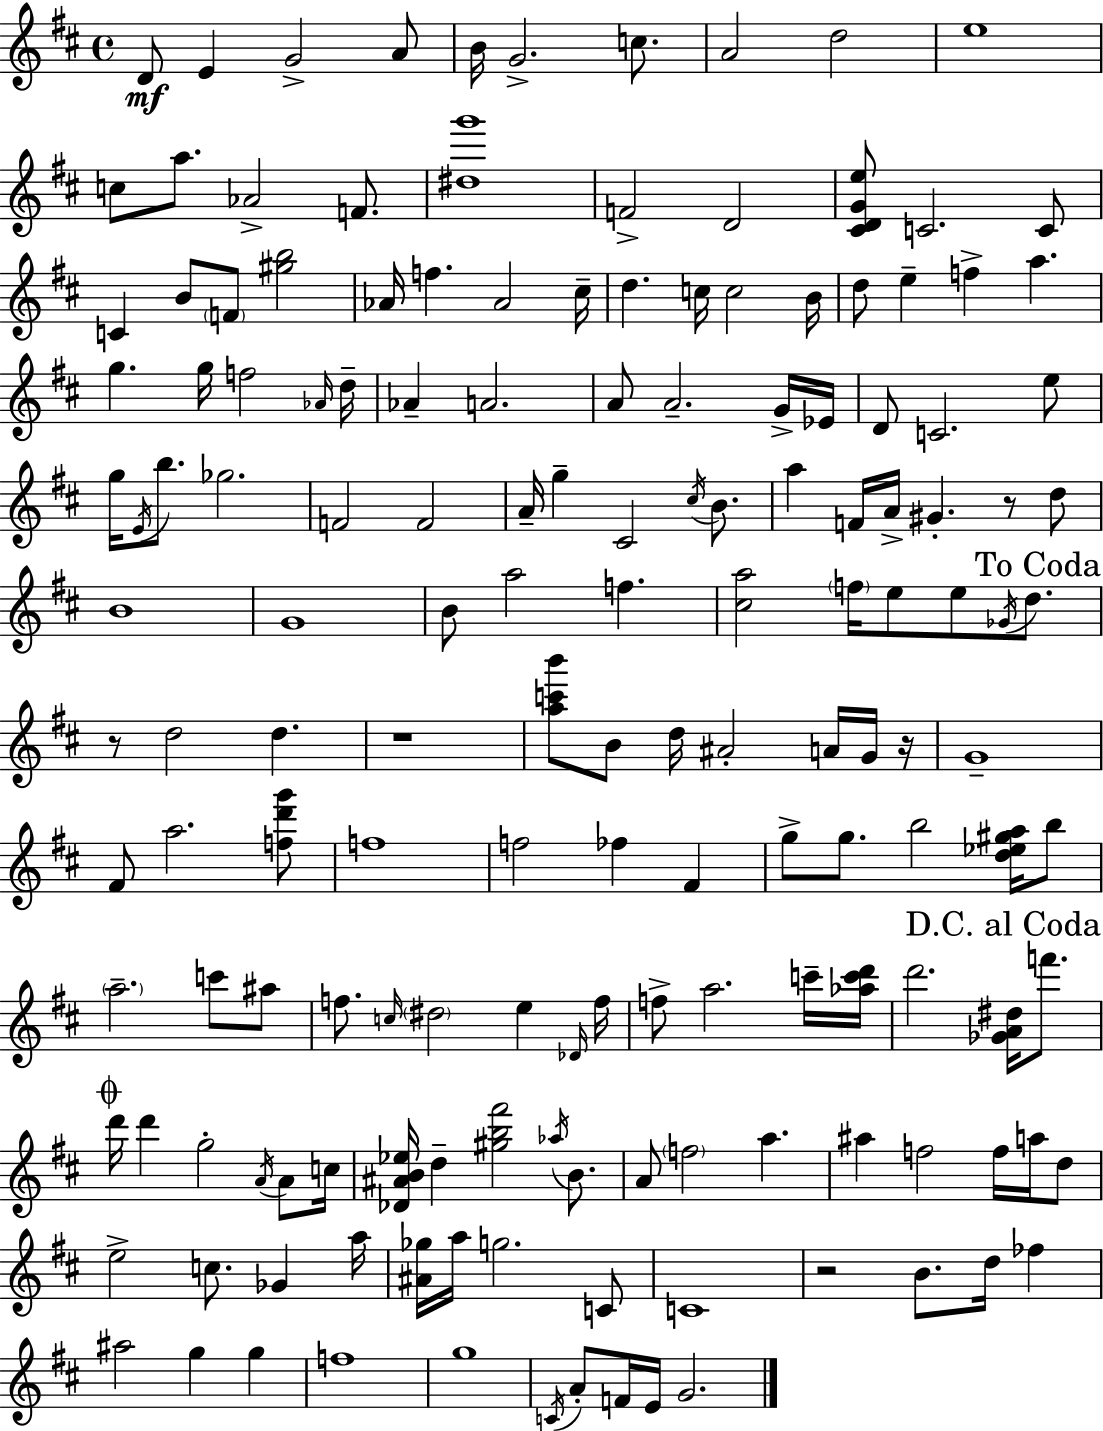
X:1
T:
M:C
L:1/8
K:D
!mf!D E2 !accent!G4 A | B/2 !accent!G6 =c3/2 | A4 d4 | e8 |
=c a3/2 !accent!_A4 =F3/2 | [^dg']8 | !accent!=F4 D4 | [CDGe] =C6 =C |
=C2 B =F [^gb]4 | _A/2 =f3 _A4 !tenuto!c/2 | d3 =c/2 =c4 B/2 | d !tenuto!e2 !accent!=f2 a3 |
g3 g/2 =f4 {_A/2} !tenuto!d/2 | !tenuto!_A2 =A6 | A !tenuto!A6 !accent!G/2 _E/2 | D =C6 e |
g/2 {/E/2} b3/2 _g6 | =F4 =F4 | !tenuto!A/2 !tenuto!g2 C4 {/c/2} B3/2 | a2 =F/2 !accent!A/2 .^G3 z d |
B8 | G8 | B a4 =f3 | [ca]4 =f/2 e e {/_G/2} d3/2 "^To Coda"|
z d4 d3 | z8 | [a=c'b'] B d/2 .^A4 =A/2 G/2 z/2 | !tenuto!G8 |
F a6 [=fd'g'] | =f8 | =f4 _f2 ^F2 | !accent!g g3/2 b4 [d_e^ga]/2 b |
!tenuto!a6 =c' ^a | =f3/2 {=c/2} ^d4 e2 {_D/2} =f/2 | !accent!=f a6 !tenuto!=c'/2 [_a=c'd']/2 | d'6 [_GA^d]/2 =f'3/2 "^D.C. al Coda"|
!coda!d'/2 d'2 .g4 {/A/2} A =c/2 | [_D^AB_e]/2 !tenuto!=d2 [^gbf']4 {/_a/2} B3/2 | A =f4 a3 | ^a2 =f4 =f/2 =a/2 d |
!accent!e4 =c3/2 _G2 a/2 | [^A_g]/2 =a/2 =g6 =C | =C8 | z4 B3/2 d/2 _f2 |
^a4 g2 g2 | =f8 | g8 | {/=C/2} .A =F/2 E/2 G6 |]